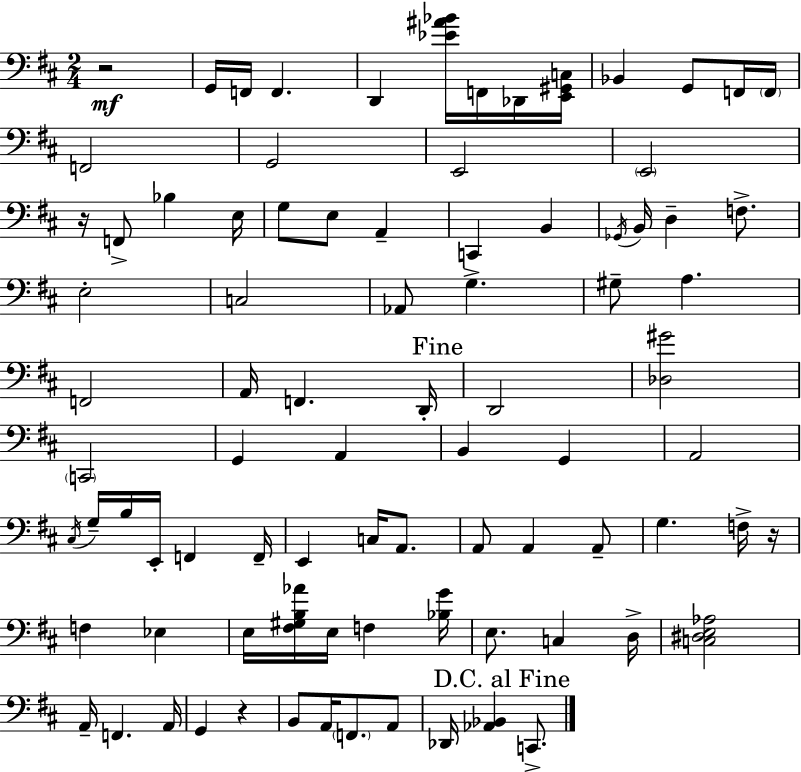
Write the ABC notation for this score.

X:1
T:
M:2/4
L:1/8
K:D clef=bass
!mf!z4 | G,,/2 =F,,/2 =F,,3 | D,,2 [_E^A_B]/2 =F,,/2 _D,,/2 [=E,,^G,,=C,]/2 | _B,,2 G,, =F,,/2 =F,,/2 |
=F,,4 | G,,4 | E,,4 | E,,4 |
z/2 !accent!=F,, _B,2 E,/2 | G, E, !tenuto!A,,2 | =C,,2 B,,2 | {/_G,,/2} B,,/2 !tenuto!D,2 !accent!=F,3/2 |
.E,4 | =C,4 | _A,, !accent!G,3 | !tenuto!^G, A,3 |
=F,,4 | A,,/2 =F,,3 .D,,/2 "^Fine"| D,,4 | [_D,^G]4 |
=C,,4 | G,,2 A,,2 | B,,2 G,,2 | A,,4 |
{/C,/2} !tenuto!G,/2 B,/2 .E,,/2 =F,,2 !tenuto!=F,,/2 | E,,2 =C,/2 A,,3/2 | A,, A,,2 !tenuto!A,, | G,3 !accent!=F,/2 z/2 |
=F,2 _E,2 | E,/2 [F,^G,B,_A]/2 E,/2 =F,2 [_B,=G]/2 | E,3/2 =C,2 !accent!D,/2 | [=C,^D,E,_A,]4 |
!tenuto!A,,/2 =F,,3 A,,/2 | G,,2 z2 | B,, A,,/2 =F,,3/2 A,, | _D,,/2 [_A,,_B,,]2 !accent!=C,,3/2 "^D.C. al Fine"|]